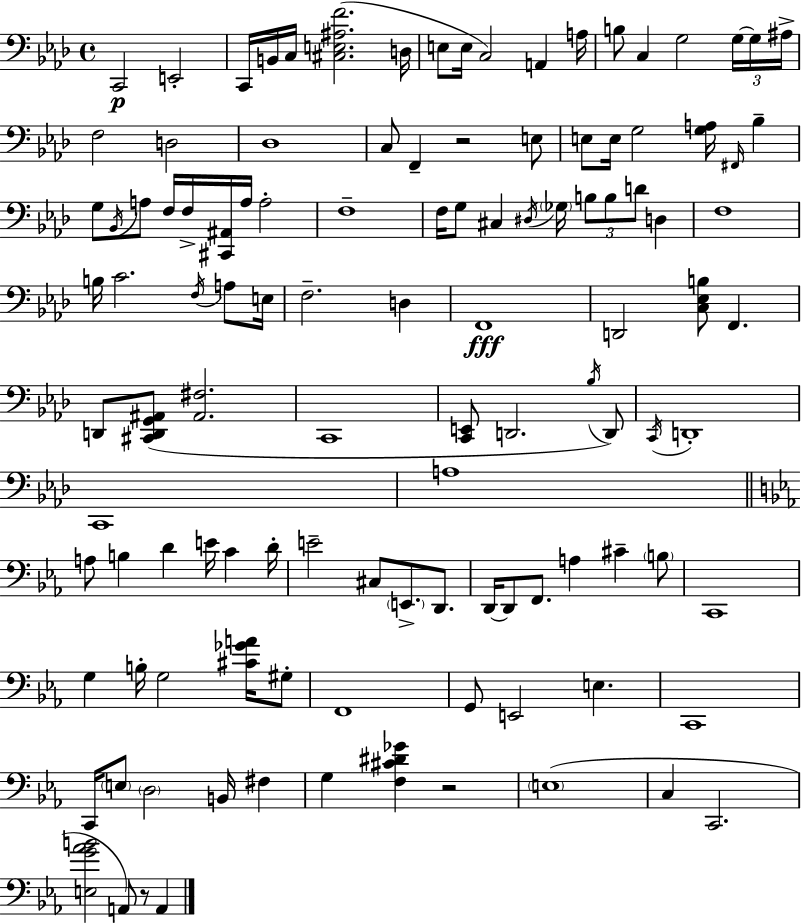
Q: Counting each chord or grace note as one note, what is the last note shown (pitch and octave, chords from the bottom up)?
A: A2